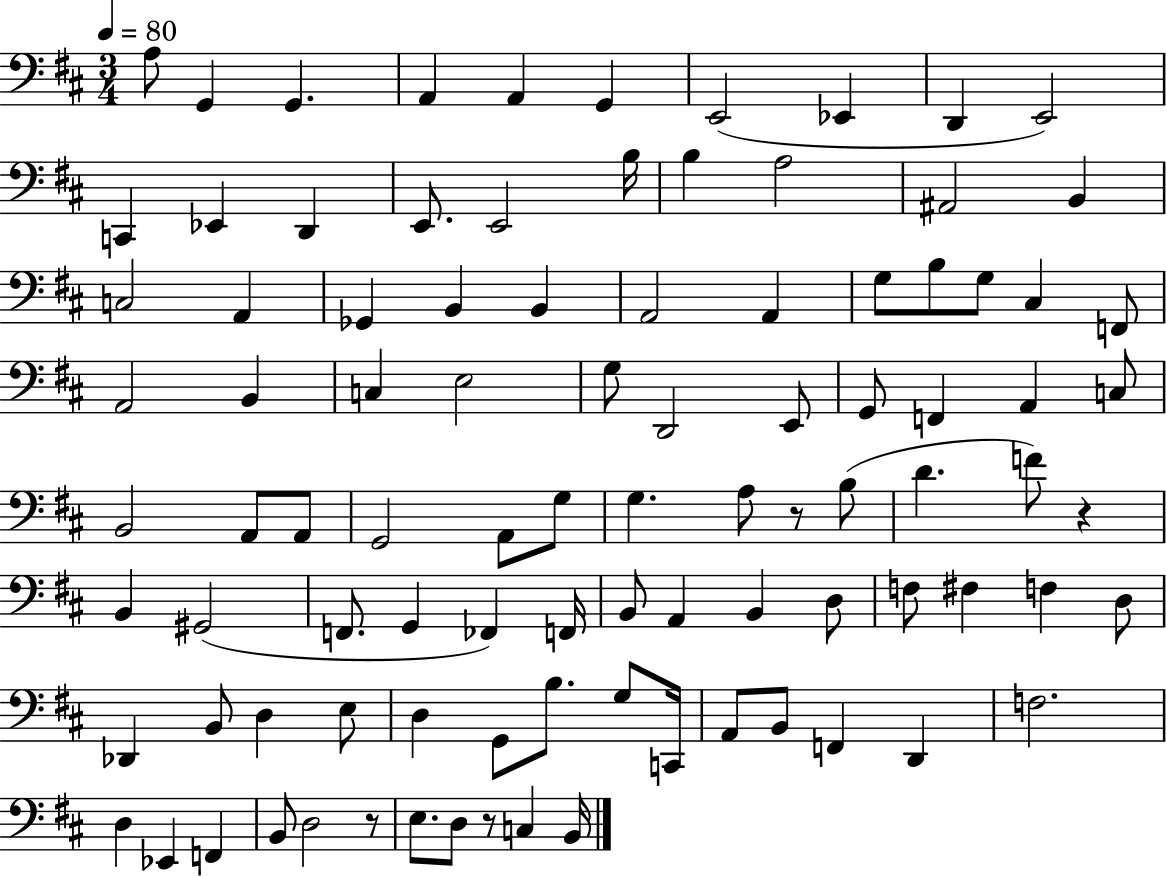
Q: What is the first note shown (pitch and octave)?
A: A3